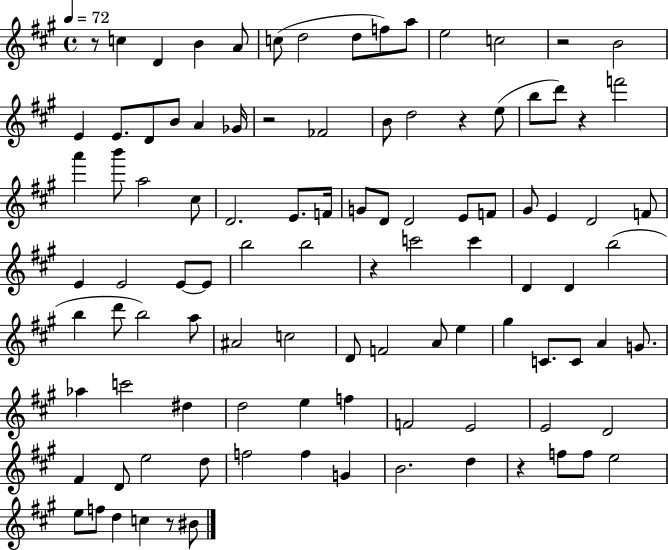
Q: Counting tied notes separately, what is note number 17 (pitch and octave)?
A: A4